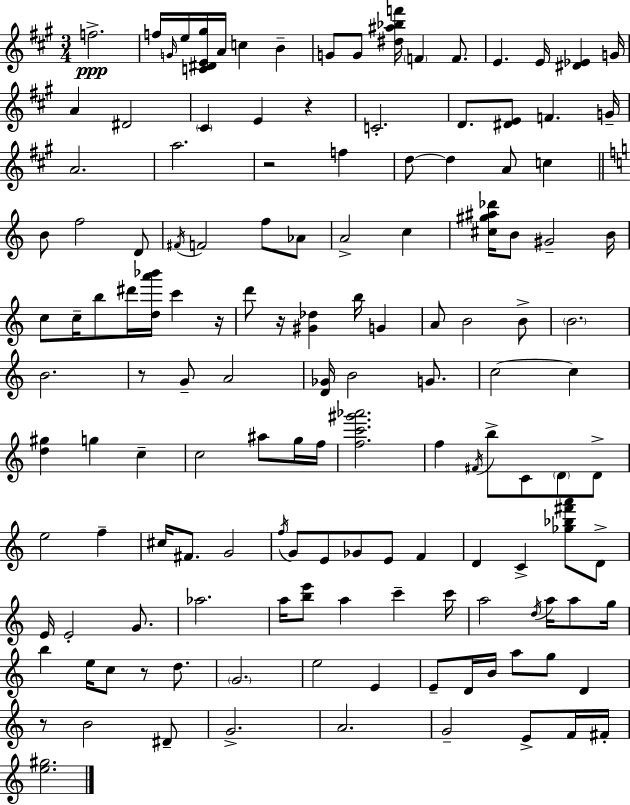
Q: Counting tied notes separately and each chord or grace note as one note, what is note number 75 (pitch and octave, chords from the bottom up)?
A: F5